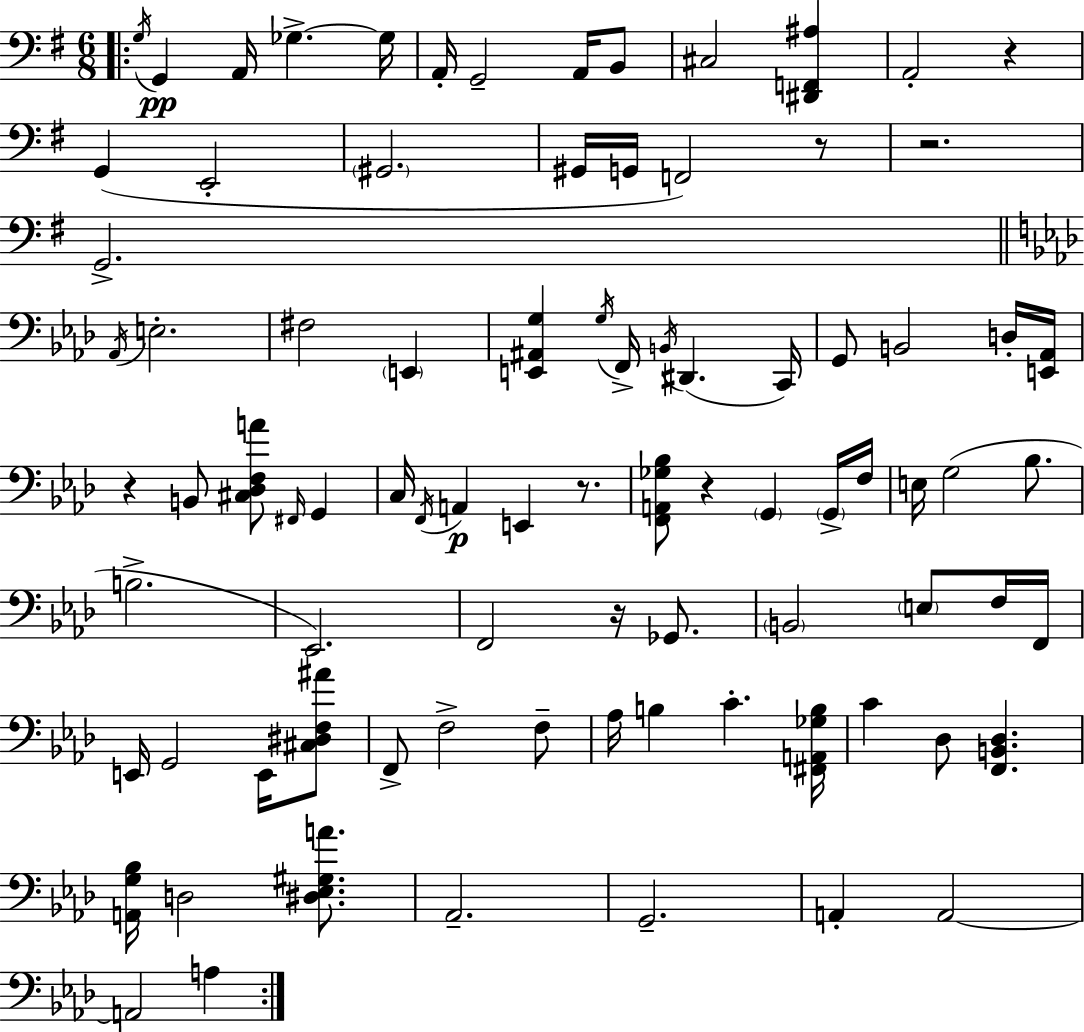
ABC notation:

X:1
T:
M:6/8
L:1/8
K:G clef=bass
|: {/G,/2} !pp!G,,2 A,,/2 !accent!_G,3- _G,/2 | .A,,/2 !tenuto!G,,4 A,,/2 B,, | ^C,4 [^D,,=F,,^A,]2 | .A,,4 z2 |
(G,,2 .E,,4 | ^G,,6 | ^G,,/2 =G,,/2 =F,,4) z | z6 |
!accent!G,,6 ||
K:Ab clef=bass
{/A,,/2} .=E,6 | ^F,4 =E,,2 | [=E,,^A,,G,]2 {/G,/2} !accent!F,,/2 {/=B,,/2} (^D,,3 C,,/2) | G,, =B,,4 .=D,/2 [=E,,A,,]/2 |
z2 =B,, [^C,D,F,=A] {^F,,/2} G,,2 | C,/2 {/F,,/2} !p!=A,,2 =E,,2 z3/2 | [F,,=A,,_G,B,] z2 =G,,2 !accent!=G,,/2 F,/2 | =E,/2 (G,4 B,3/2 |
!accent!=B,6 | E,,6) | F,,4 z/2 _G,,3/2 | =B,,4 =E, F,/2 F,,/2 |
=E,,/2 G,,4 =E,,/2 [^C,^D,F,^A] | !accent!F,, !accent!F,4 !tenuto!F, | A,/2 =B,2 .C3 [^F,,=A,,_G,=B,]/2 | C2 D, [F,,=B,,D,]3 |
[=A,,G,B,]/2 =D,4 [^D,E,^G,=A]3/2 | !tenuto!A,,6 | !tenuto!G,,6 | .=A,,2 =A,,4- |
=A,,4 =A,2 :|